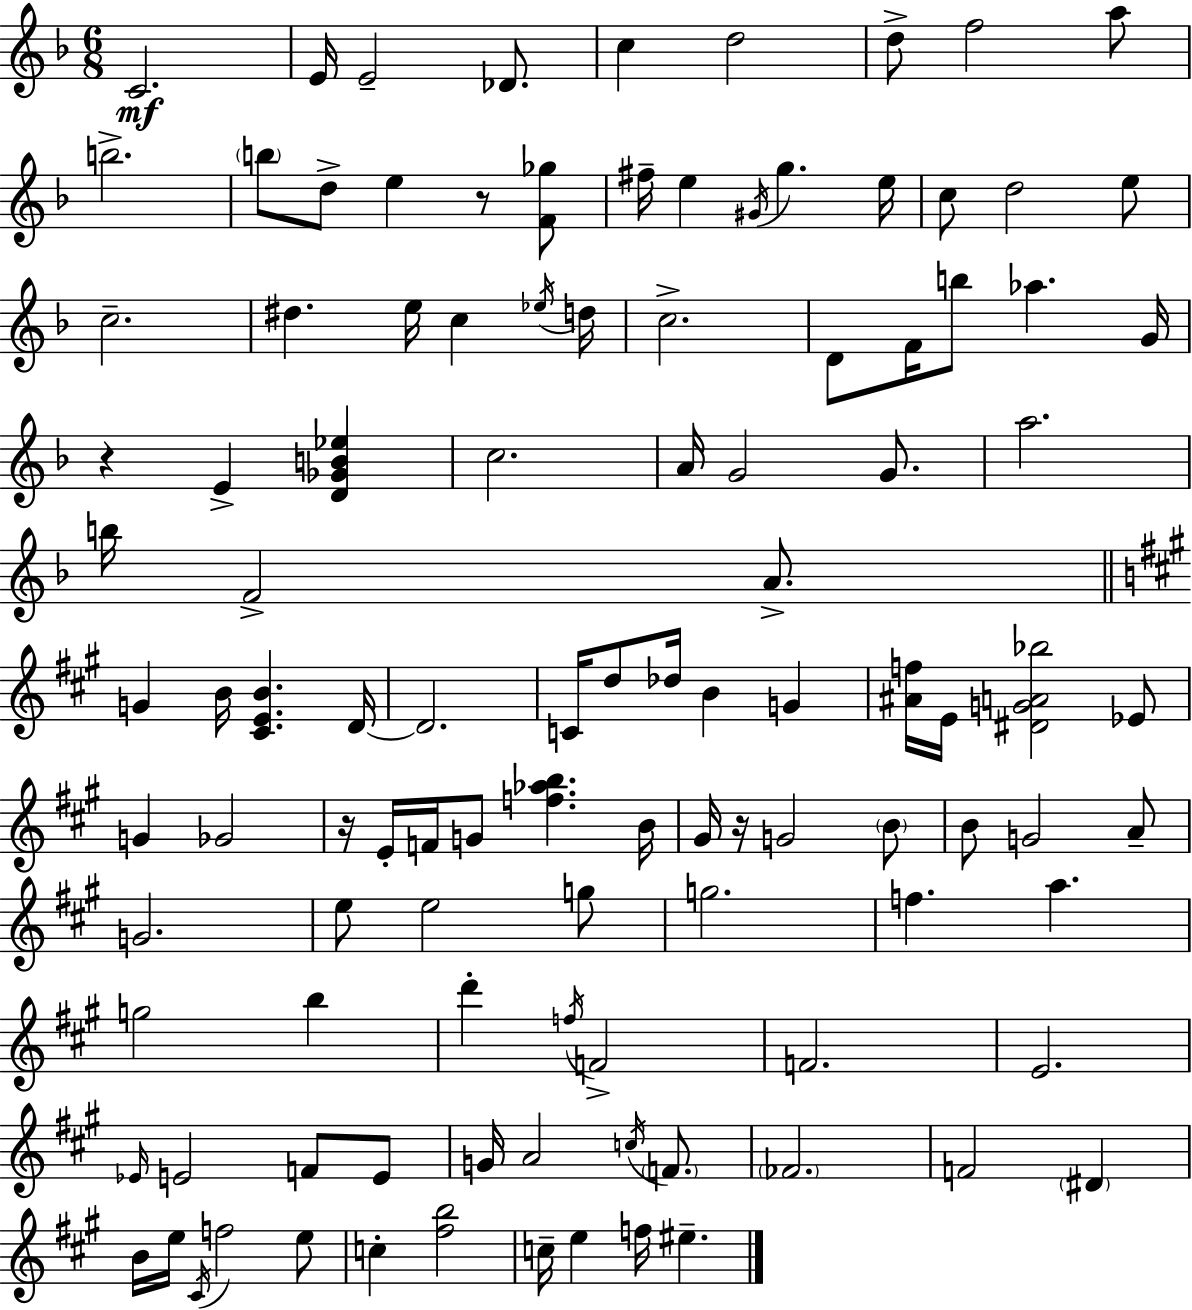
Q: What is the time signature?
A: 6/8